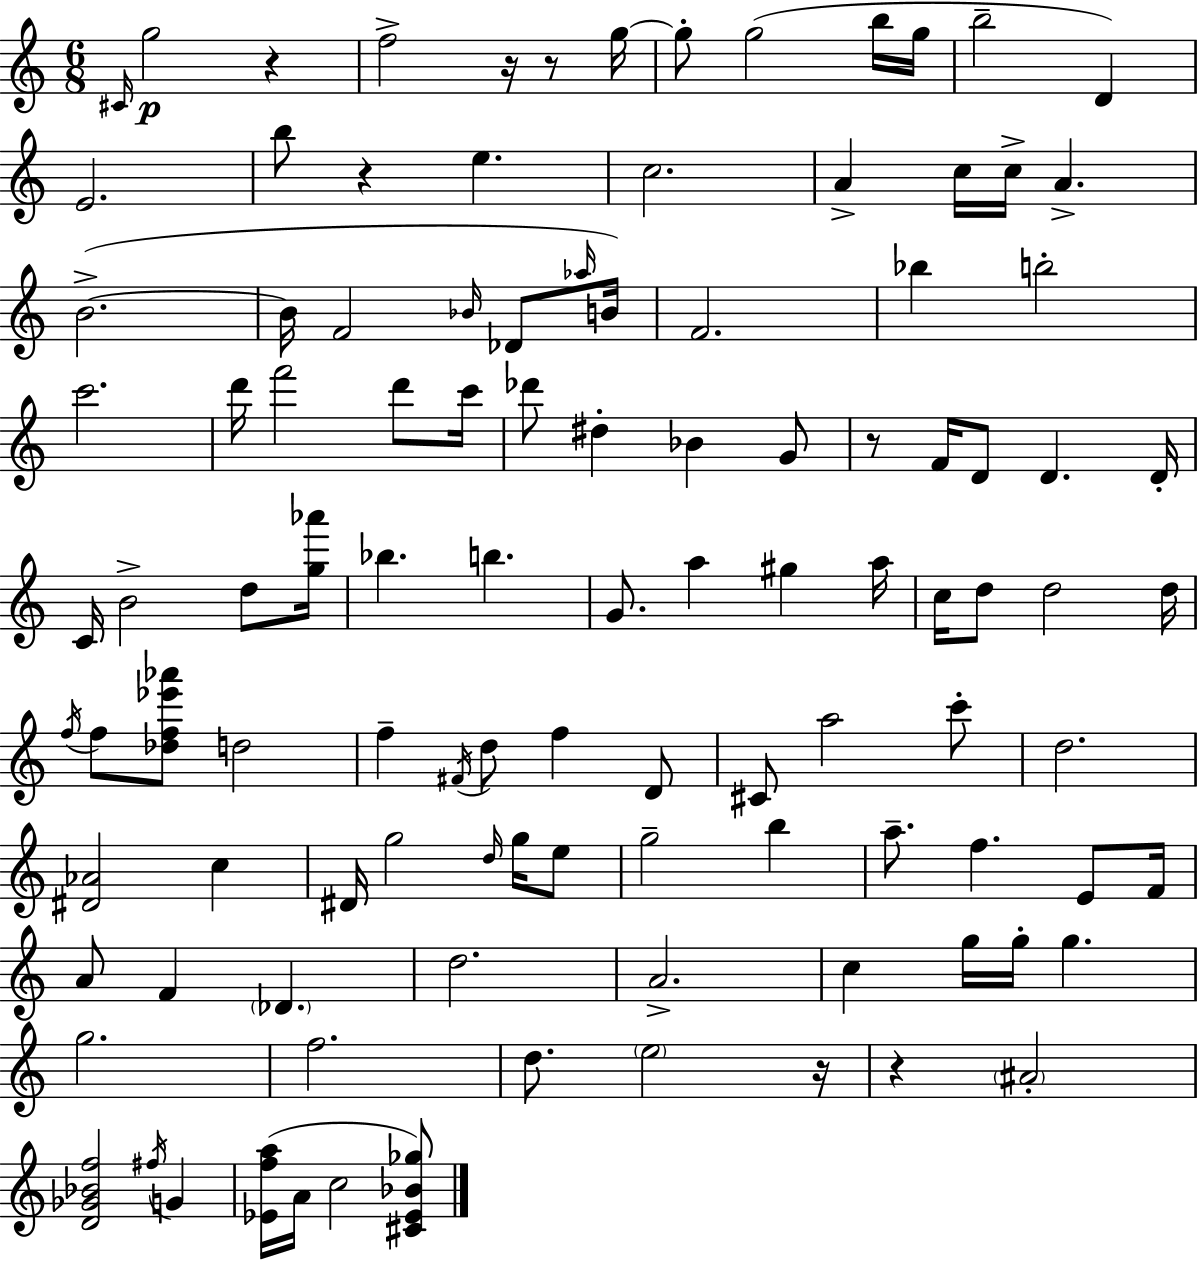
{C#4/s} G5/h R/q F5/h R/s R/e G5/s G5/e G5/h B5/s G5/s B5/h D4/q E4/h. B5/e R/q E5/q. C5/h. A4/q C5/s C5/s A4/q. B4/h. B4/s F4/h {Bb4/s} Db4/e {Ab5/s} B4/s F4/h. Bb5/q B5/h C6/h. D6/s F6/h D6/e C6/s Db6/e D#5/q Bb4/q G4/e R/e F4/s D4/e D4/q. D4/s C4/s B4/h D5/e [G5,Ab6]/s Bb5/q. B5/q. G4/e. A5/q G#5/q A5/s C5/s D5/e D5/h D5/s {F5/s} F5/e [Db5,F5,Eb6,Ab6]/e D5/h F5/q {F#4/s} D5/e F5/q D4/e C#4/e A5/h C6/e D5/h. [D#4,Ab4]/h C5/q D#4/s G5/h {D5/s} G5/s E5/e G5/h B5/q A5/e. F5/q. E4/e F4/s A4/e F4/q Db4/q. D5/h. A4/h. C5/q G5/s G5/s G5/q. G5/h. F5/h. D5/e. E5/h R/s R/q A#4/h [D4,Gb4,Bb4,F5]/h {F#5/s} G4/q [Eb4,F5,A5]/s A4/s C5/h [C#4,Eb4,Bb4,Gb5]/e